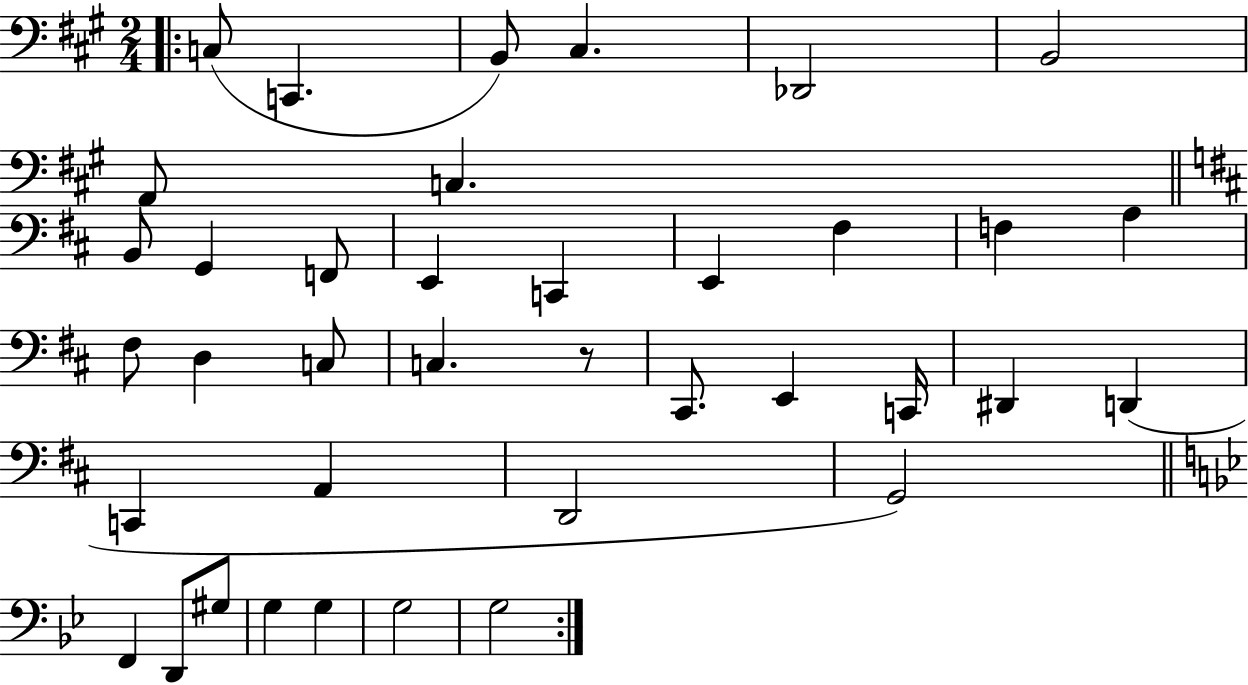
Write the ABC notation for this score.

X:1
T:
M:2/4
L:1/8
K:A clef=bass
|: (=C, =C,,3 | B,,) C,3 | _D,,4 | B,,4 |
A,, =C,3 ||
K:D clef=bass
B,, G,,2 =F,, | E,,2 =C,,2 | E,,2 F,2 | =F,2 A,2 |
F, D,2 =C, | =C,3 z | C,,3/2 E,,2 =C,,/2 | ^D,,2 (=D,,2 |
=C,,2 A,,2 | D,,4 | G,,4) ||
K:Bb clef=bass
F,,2 D,, ^G, | G,2 G,2 | G,4 | G,4 :|